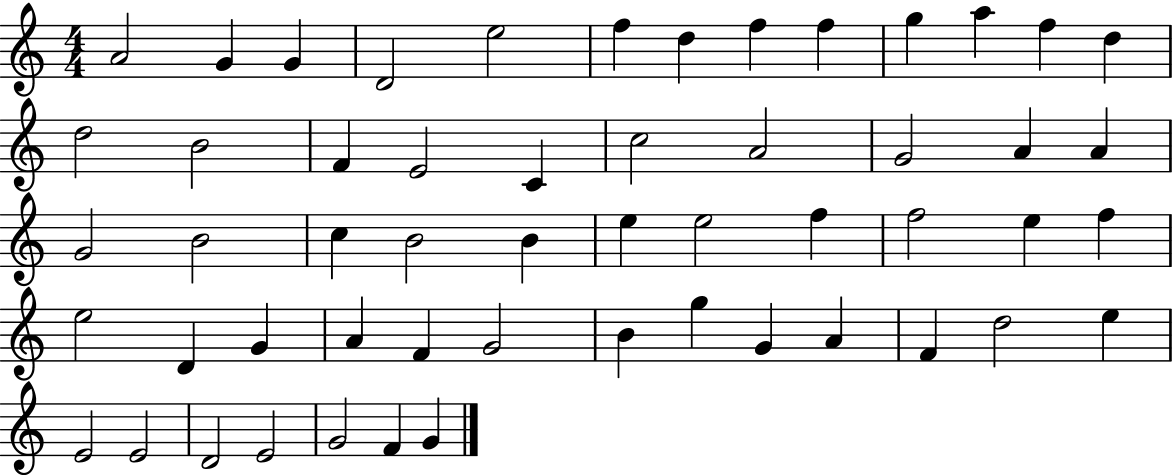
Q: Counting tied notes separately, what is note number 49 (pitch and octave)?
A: E4